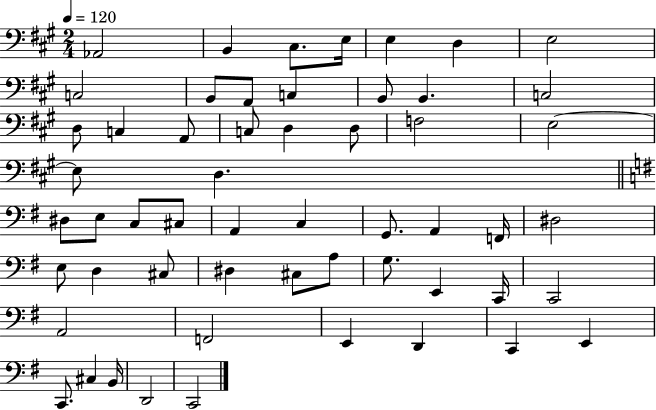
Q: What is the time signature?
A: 2/4